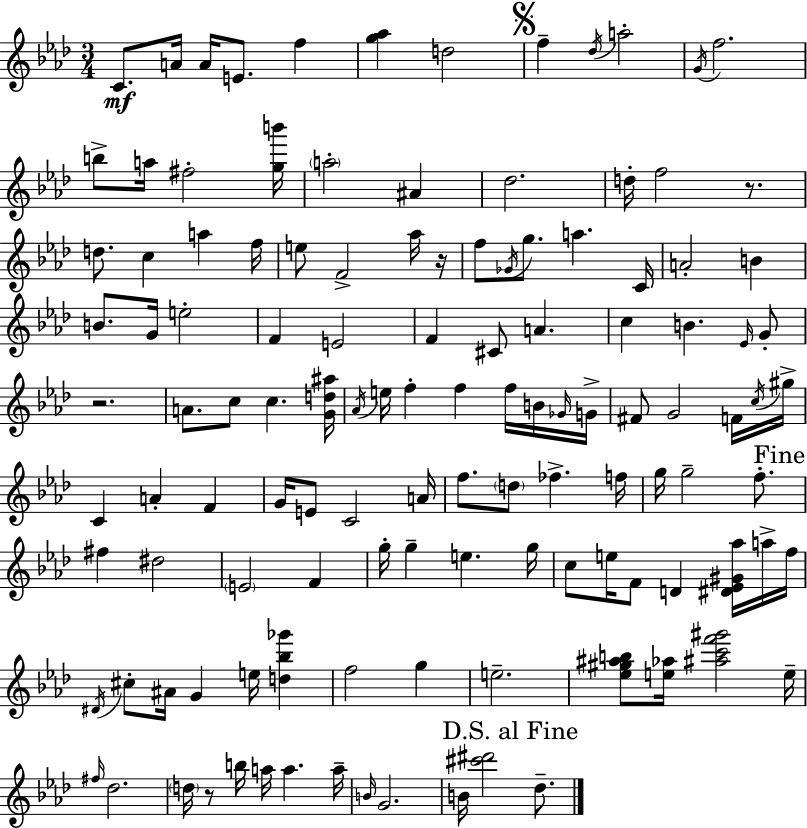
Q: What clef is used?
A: treble